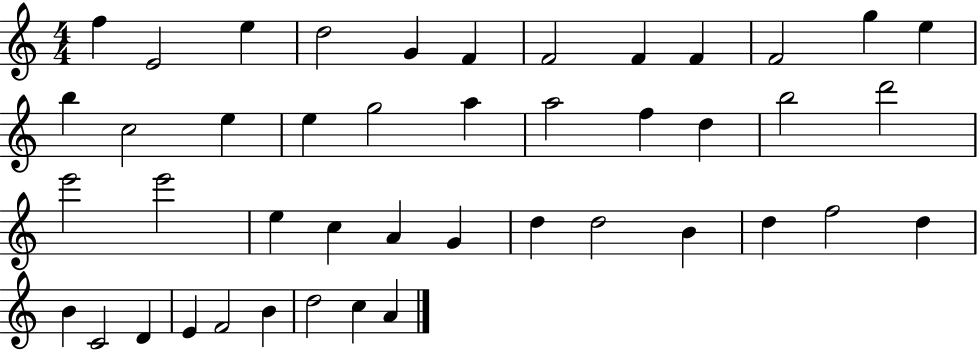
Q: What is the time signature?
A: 4/4